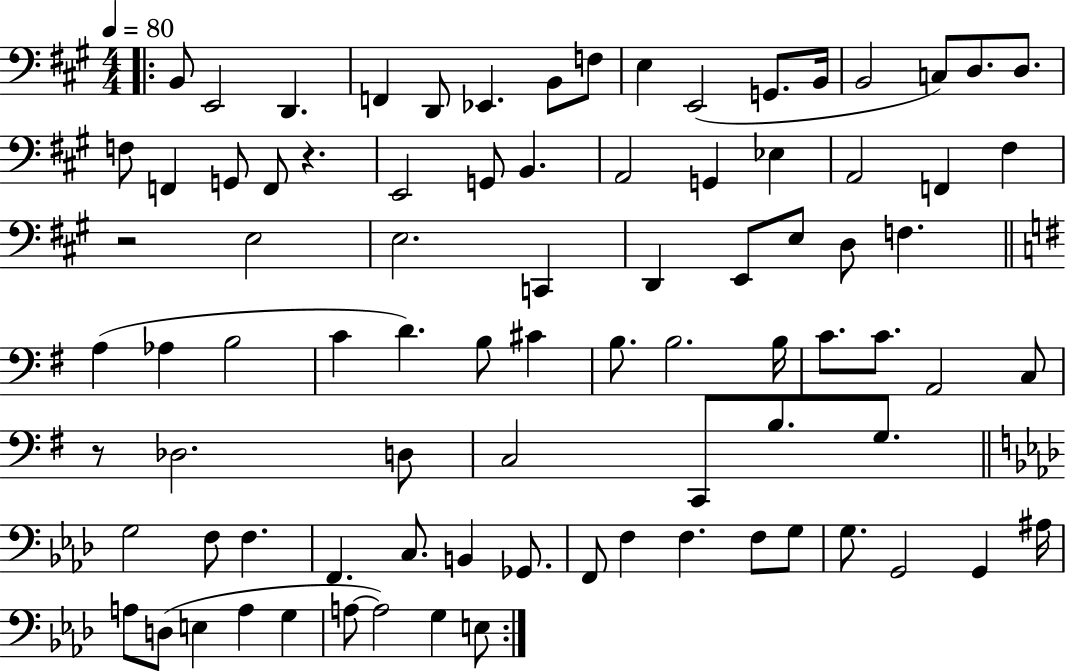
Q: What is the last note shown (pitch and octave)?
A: E3